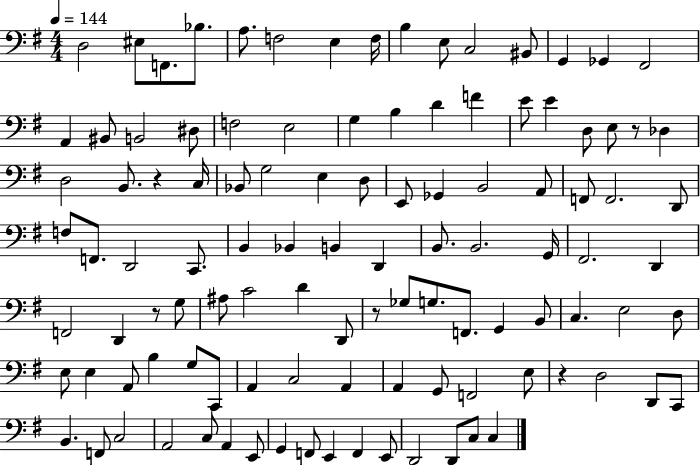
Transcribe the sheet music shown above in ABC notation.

X:1
T:
M:4/4
L:1/8
Q:1/4=144
K:G clef=bass
D,4 ^E, =F,,3/2 _B,3/2 | A,3/2 =F,4 E,2 =F,/2 | B,2 E, C,4 ^B,, | G,,2 _G,,2 F,,4 |
A,,2 ^B,, =B,,4 ^D, | =F,4 E,4 | G,2 B,2 D2 =F2 | E E2 D, E, z _D,2 |
D,4 B,,3/2 z2 C,/2 | _B,, G,4 E,2 D, | E,, _G,,2 B,,4 A,, | =F,, =F,,6 D,, |
=F, =F,,3/2 D,,4 C,,3/2 | B,,2 _B,,2 =B,,2 D,,2 | B,,3/2 B,,6 G,,/2 | F,,6 D,,2 |
=F,,4 D,,2 z G, | ^A, C4 D2 D,, | z _G, =G,3/2 =F,,3/2 =G,,2 B,, | C,3 E,4 D, |
E, E,2 A,, B,2 G, C,, | A,,2 C,4 A,,2 | A,,2 G,, =F,,4 E, | z2 D,4 D,, C,, |
B,,3 =F,, C,4 | A,,4 C, A,,2 E,, | G,,2 =F,, E,,2 =F,,2 E,, | D,,4 D,, C, C,2 |]